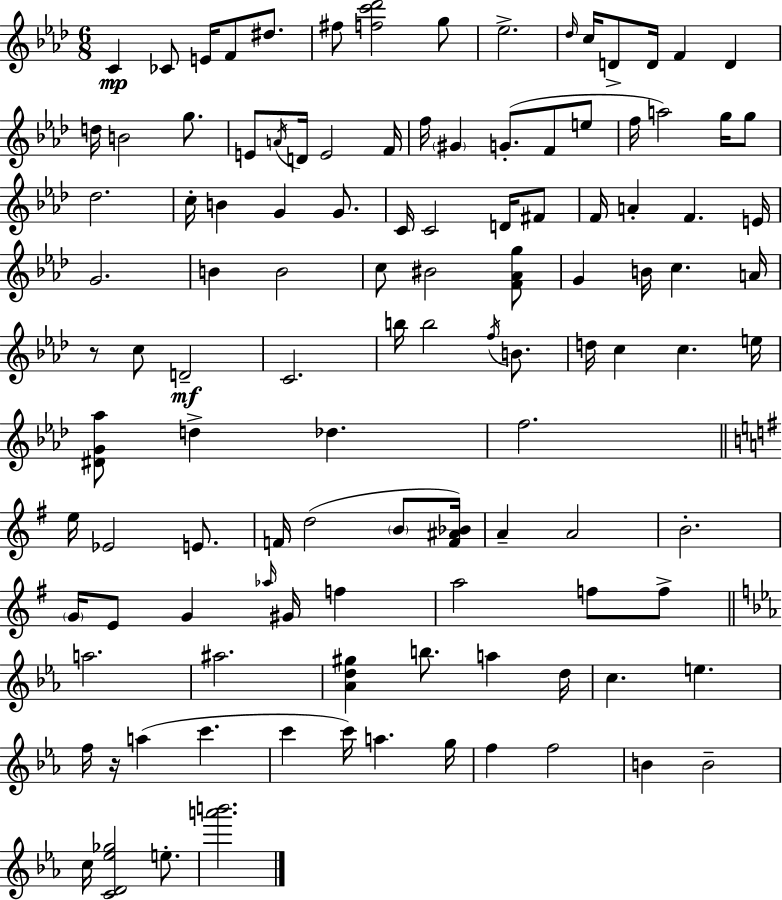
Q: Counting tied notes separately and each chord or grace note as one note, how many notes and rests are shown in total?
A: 114